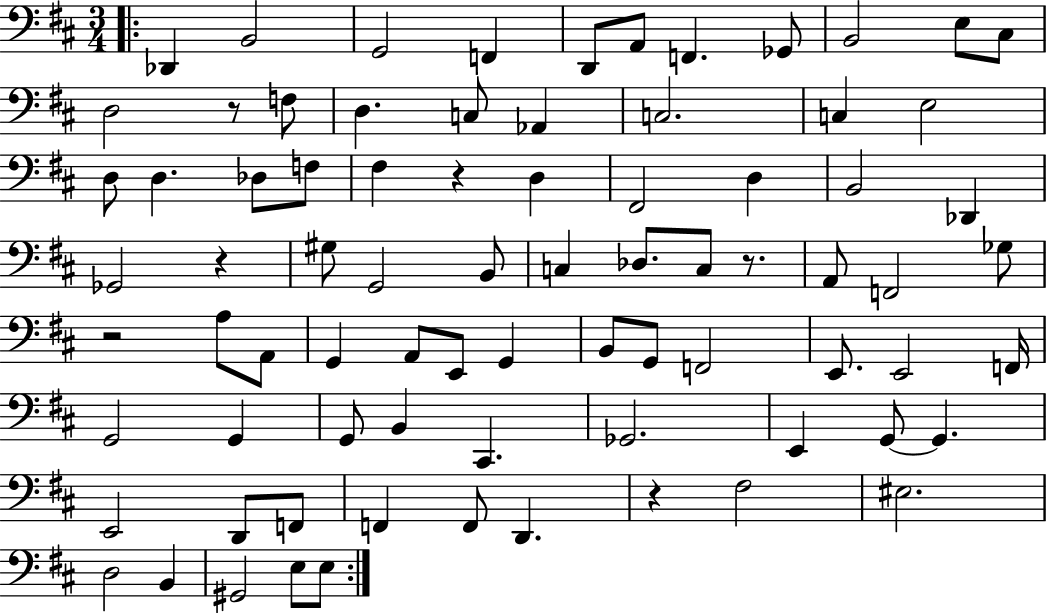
Db2/q B2/h G2/h F2/q D2/e A2/e F2/q. Gb2/e B2/h E3/e C#3/e D3/h R/e F3/e D3/q. C3/e Ab2/q C3/h. C3/q E3/h D3/e D3/q. Db3/e F3/e F#3/q R/q D3/q F#2/h D3/q B2/h Db2/q Gb2/h R/q G#3/e G2/h B2/e C3/q Db3/e. C3/e R/e. A2/e F2/h Gb3/e R/h A3/e A2/e G2/q A2/e E2/e G2/q B2/e G2/e F2/h E2/e. E2/h F2/s G2/h G2/q G2/e B2/q C#2/q. Gb2/h. E2/q G2/e G2/q. E2/h D2/e F2/e F2/q F2/e D2/q. R/q F#3/h E#3/h. D3/h B2/q G#2/h E3/e E3/e